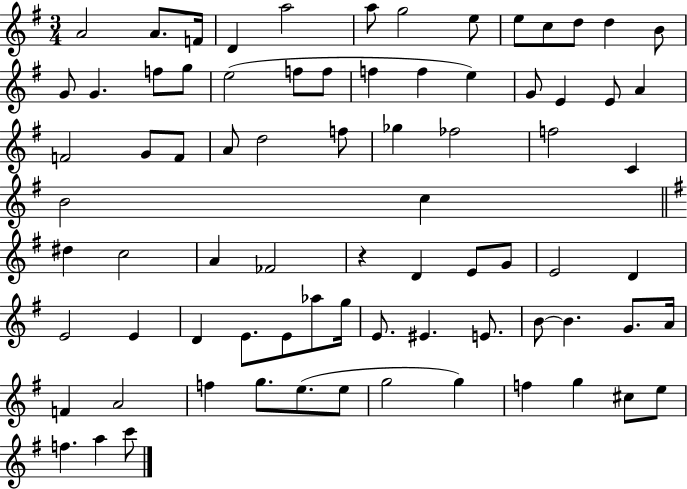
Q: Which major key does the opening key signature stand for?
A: G major